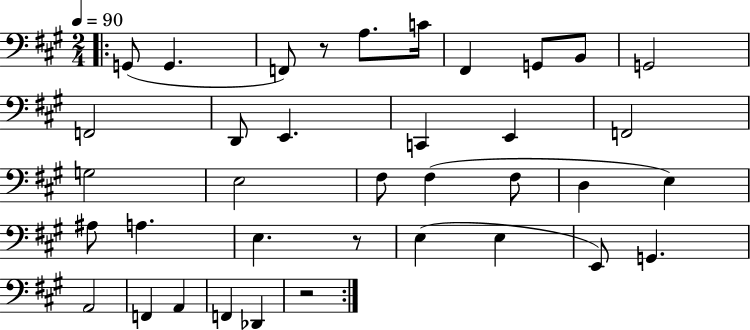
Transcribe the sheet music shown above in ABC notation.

X:1
T:
M:2/4
L:1/8
Q:1/4=90
K:A clef=bass
|: (=G,, =G,,3 | =F,,) z A,3/2 =C/2 | F,,2 =G,, B,, | =G,,4 |
=F,,4 | D,, E,,3 | =C,,2 E,,2 | =F,,4 |
=G,4 | E,4 | F, (F,2 F, | D,2 E,2) |
^A, =A,3 | E,3 z | (E,2 E,2 | E,,) =G,,3 |
A,,4 | =F,,2 A,,2 | =F,,2 _D,,2 | z4 :|